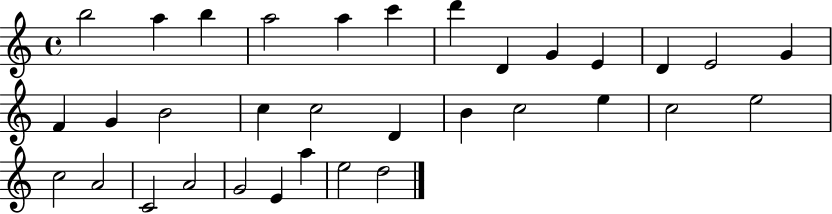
B5/h A5/q B5/q A5/h A5/q C6/q D6/q D4/q G4/q E4/q D4/q E4/h G4/q F4/q G4/q B4/h C5/q C5/h D4/q B4/q C5/h E5/q C5/h E5/h C5/h A4/h C4/h A4/h G4/h E4/q A5/q E5/h D5/h